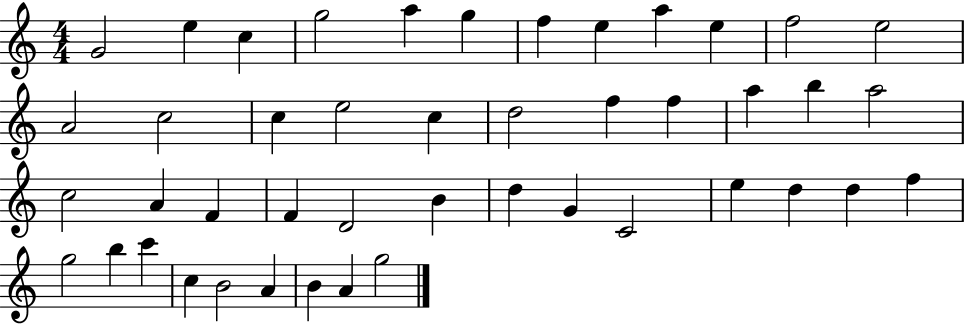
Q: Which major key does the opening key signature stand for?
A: C major